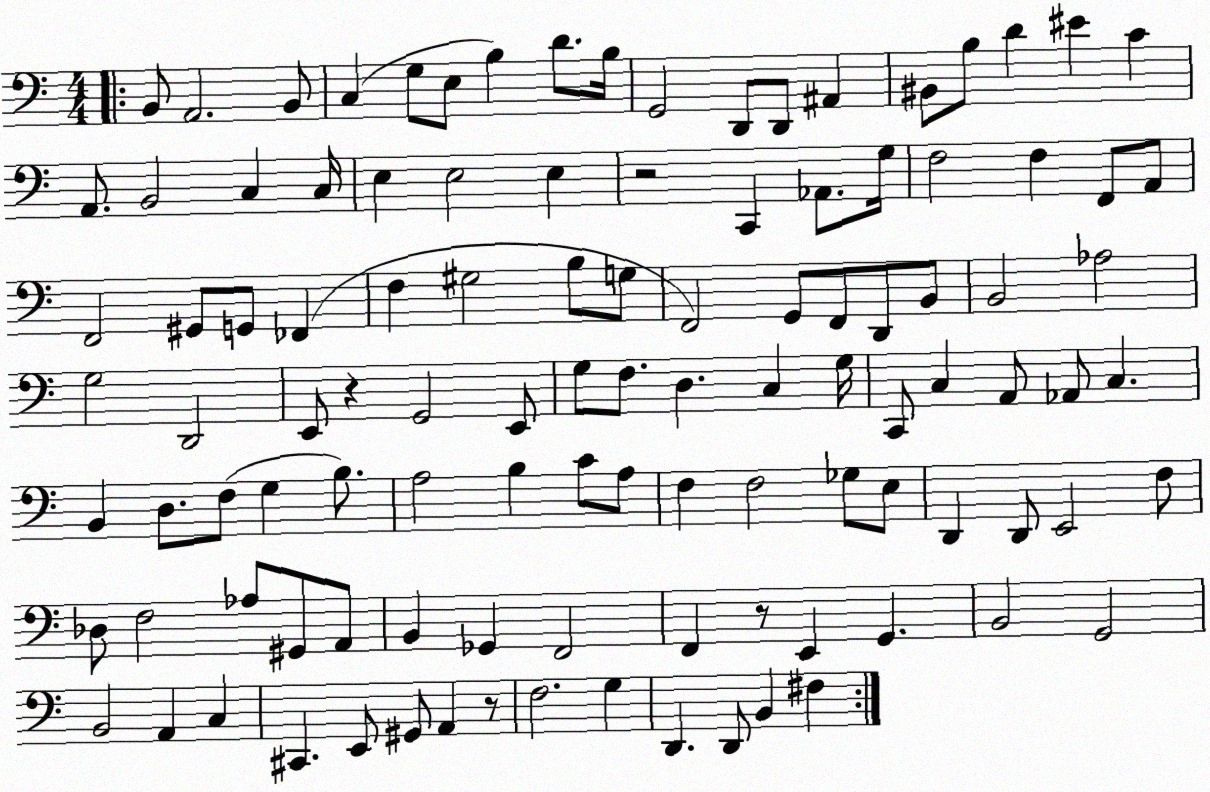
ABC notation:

X:1
T:
M:4/4
L:1/8
K:C clef=bass
|: B,, A,,6 B,, | (C,2 G, E, B,2) D3/2 B,/2 | G,,4 D,, D,, ^A,,2 | ^B,, =B, D2 ^E2 C2 |
A,,3/2 B,,4 C,2 C,/2 | E,2 E,4 E,2 | z4 C,,2 _A,,3/2 G,/2 | F,4 F,2 F,, A,, |
F,,4 ^G,, =G,, (_F,,2 | F,2 ^G,4 B, =G, | F,,4) G,, F,, D,, B,, | B,,4 _A,4 |
G,4 D,,4 | E,, z2 G,,4 E,, | G, F,3/2 D,3 C,2 G,/2 | C,, C,2 A,, _A,, C,3 |
B,,2 D,3/2 (F, G,2 B,3/2) | A,4 B,2 C A, | F,2 F,4 _G, E, | D,,2 D,, E,,4 F, |
_D, F,4 _A, ^G,, =A,, | B,,2 _G,,2 F,,4 | F,,2 z E,,2 G,,3 | B,,4 G,,4 |
B,,4 A,,2 C,2 | ^C,,3 E,, ^G,, A,,2 z | F,6 G,2 | D,,3 D,, B,,2 ^F,2 :|